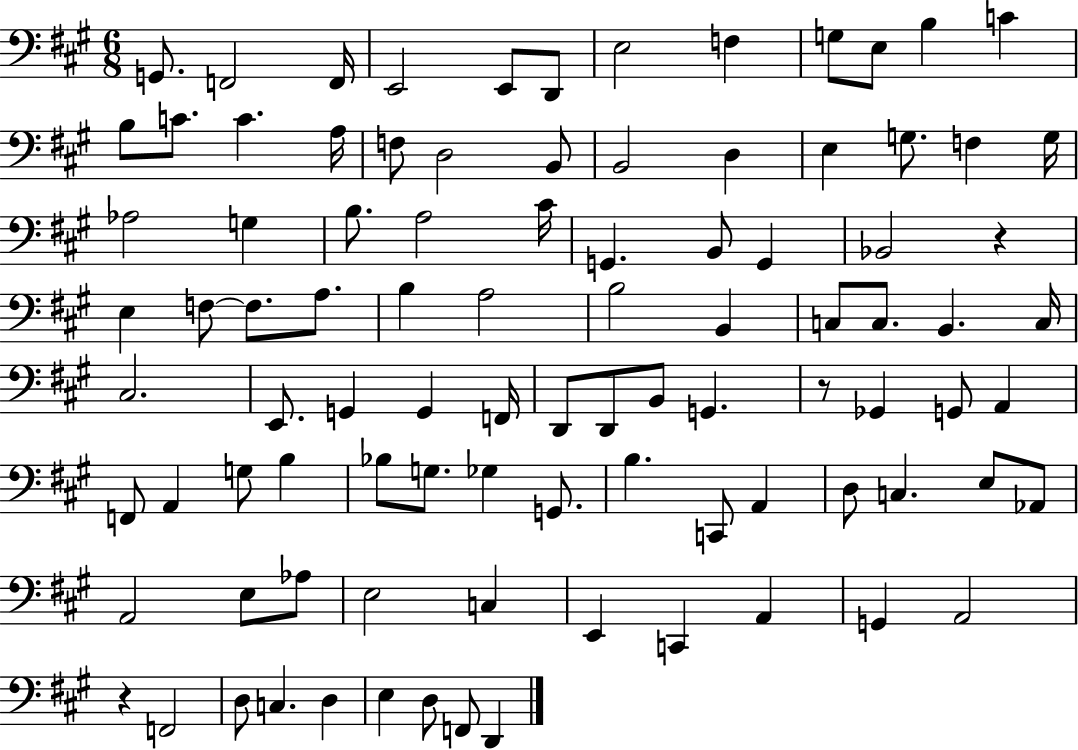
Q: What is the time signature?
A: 6/8